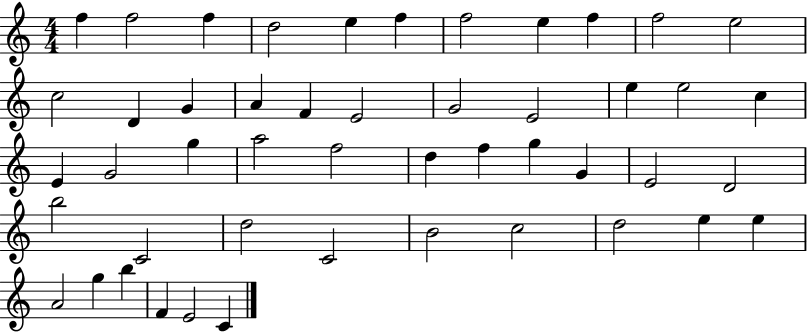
F5/q F5/h F5/q D5/h E5/q F5/q F5/h E5/q F5/q F5/h E5/h C5/h D4/q G4/q A4/q F4/q E4/h G4/h E4/h E5/q E5/h C5/q E4/q G4/h G5/q A5/h F5/h D5/q F5/q G5/q G4/q E4/h D4/h B5/h C4/h D5/h C4/h B4/h C5/h D5/h E5/q E5/q A4/h G5/q B5/q F4/q E4/h C4/q